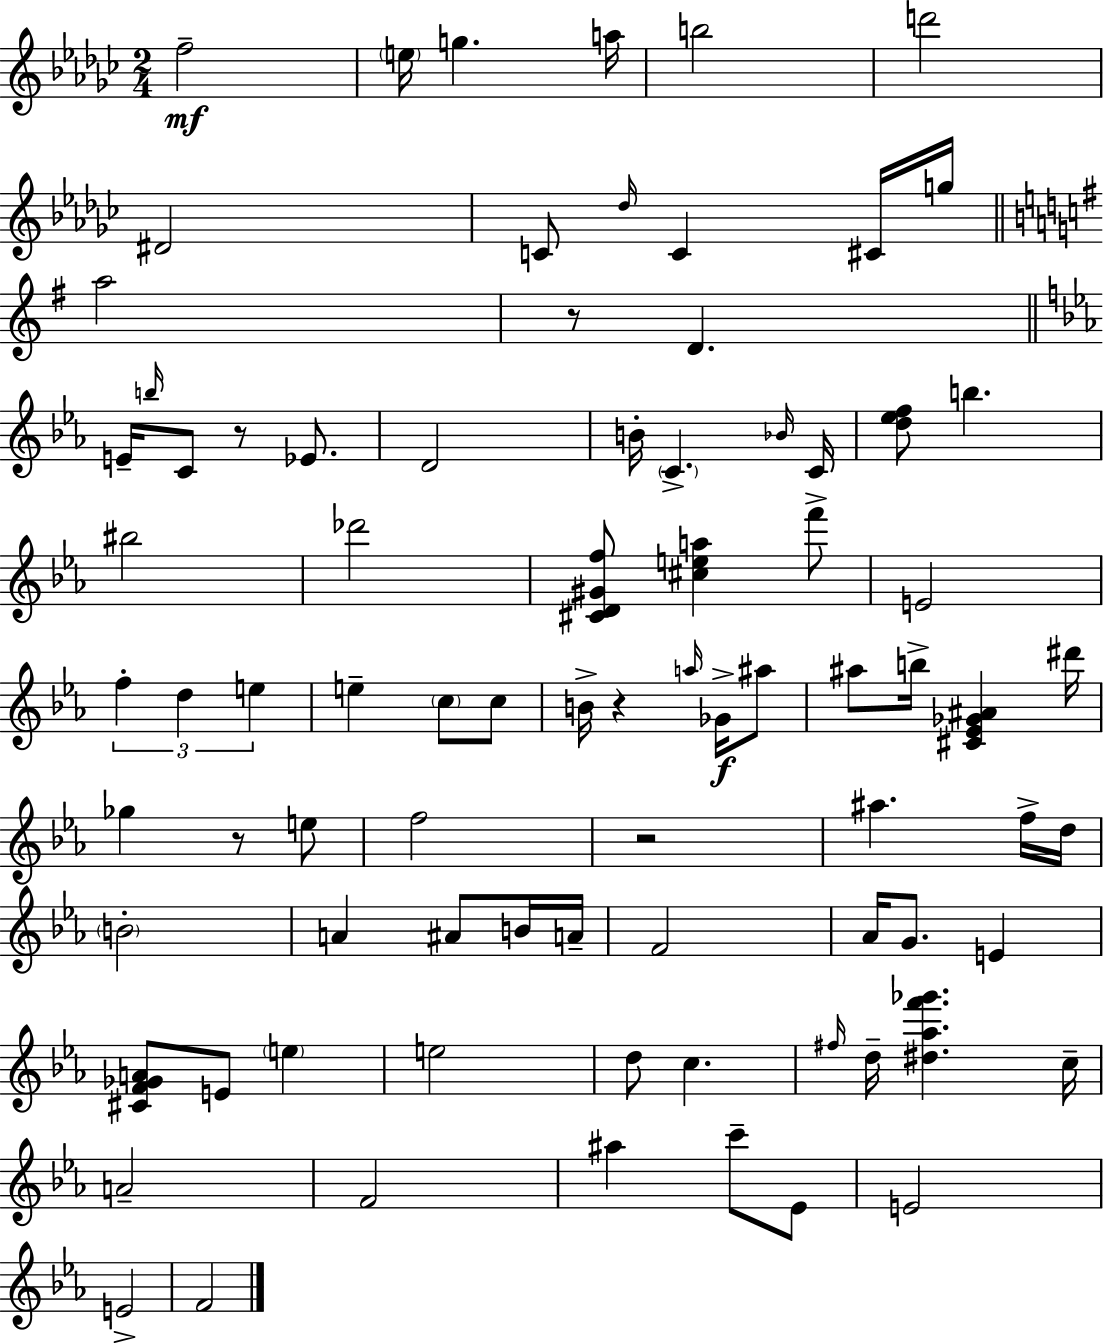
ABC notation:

X:1
T:
M:2/4
L:1/8
K:Ebm
!mf!!tenuto!f4 | =e/2 =g3 =a/2 | =b4 | =d'4 |
^D4 | =C {d/2} =C2 ^C/2 =g/2 ||
K:G
a4 | z D3 ||
K:Cm
!tenuto!=E/2 {=b/2} C z _E3/2 | D4 | .=B/2 !accent!C3 {_B/2} C/2 | [def] =b3 |
^b4 | _d'4 | [^CD^Gf] [^c=e=a]2 !accent!f' | =E4 |
(3.f2 d2 =e2 | !tenuto!=e2 c c | !accent!=B/2 z2 {=a/2} !f!!accent!_G/2 ^a | ^a !accent!=b/2 [^CE_G^A]2 ^d'/2 |
_g2 z =e | f4 | z4 | ^a3 !accent!f/2 d/2 |
.=B4 | =A2 ^A =B/2 !tenuto!=A/2 | F4 | A/2 G3/2 =E2 |
[^CF_G=A] =E =e2 | =e4 | d c3 | {^f/2} !tenuto!d/2 [^da=f'_g']3 !tenuto!c/2 |
!tenuto!=A4 | F4 | ^a2 !tenuto!c' E | =E4 |
!accent!=E4 | F4 |]